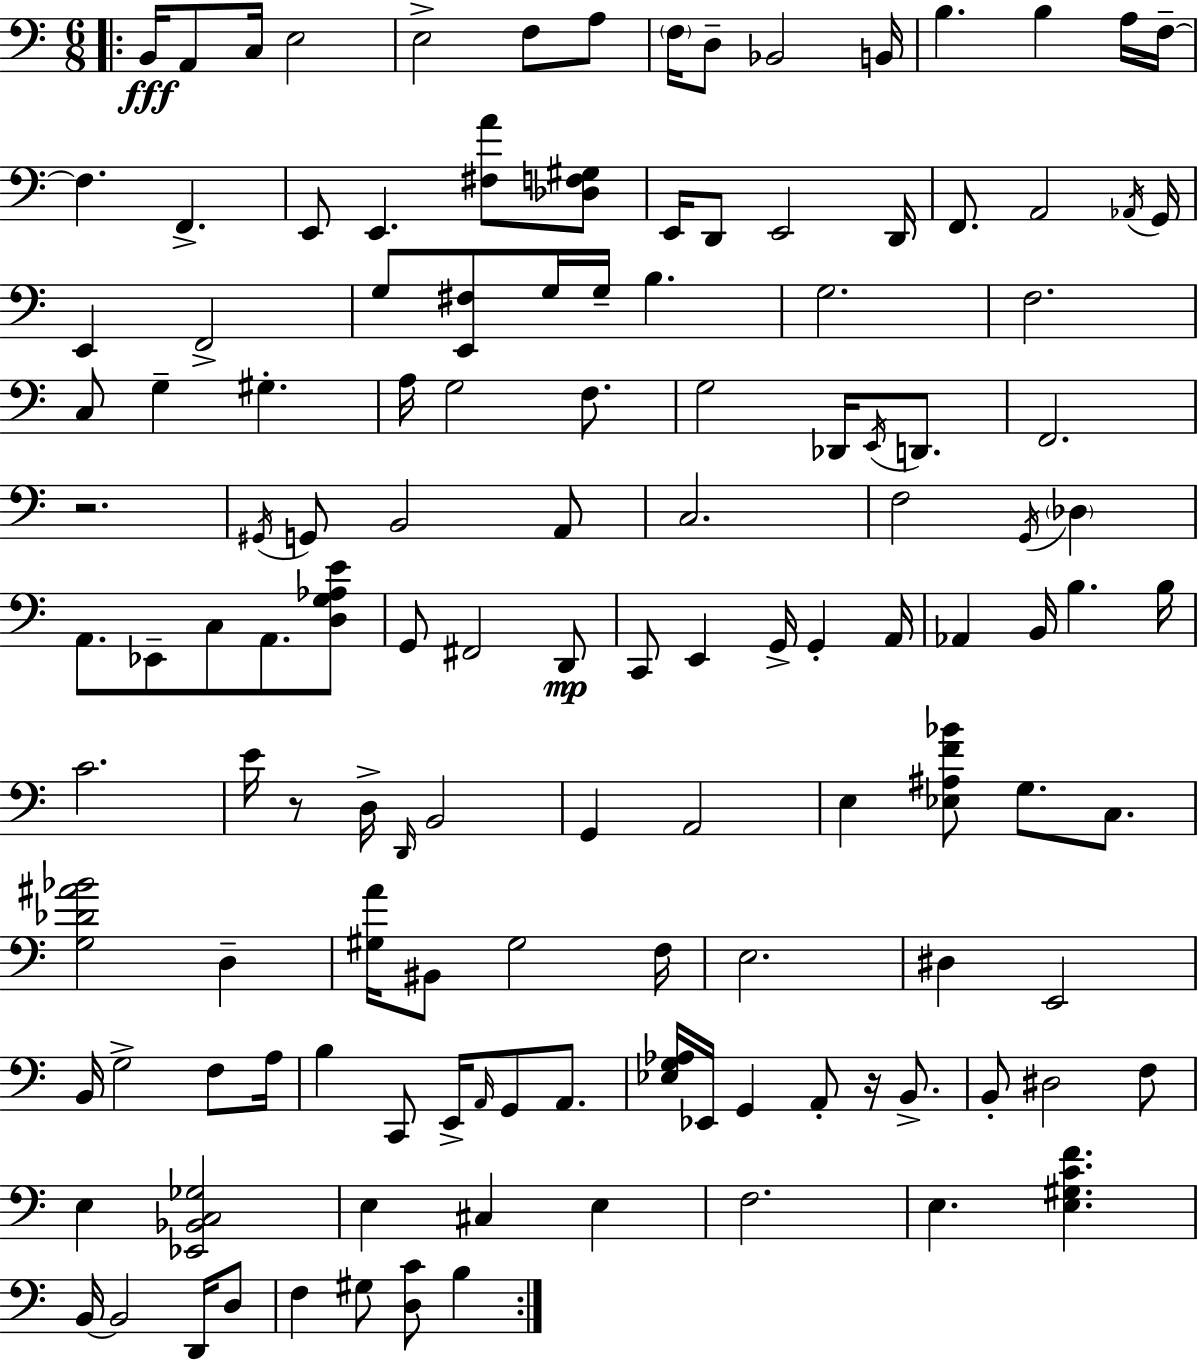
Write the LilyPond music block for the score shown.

{
  \clef bass
  \numericTimeSignature
  \time 6/8
  \key a \minor
  \repeat volta 2 { \bar ".|:" b,16\fff a,8 c16 e2 | e2-> f8 a8 | \parenthesize f16 d8-- bes,2 b,16 | b4. b4 a16 f16--~ | \break f4. f,4.-> | e,8 e,4. <fis a'>8 <des f gis>8 | e,16 d,8 e,2 d,16 | f,8. a,2 \acciaccatura { aes,16 } g,16 | \break e,4 f,2-> | g8 <e, fis>8 g16 g16-- b4. | g2. | f2. | \break c8 g4-- gis4.-. | a16 g2 f8. | g2 des,16 \acciaccatura { e,16 } d,8. | f,2. | \break r2. | \acciaccatura { gis,16 } g,8 b,2 a,8 | c2. | f2 \acciaccatura { g,16 } \parenthesize des4 | \break a,8. ees,8-- c8 a,8. <d g aes e'>8 | g,8 fis,2 d,8\mp | c,8 e,4 g,16-> g,4-. a,16 | aes,4 b,16 b4. b16 | \break c'2. | e'16 r8 d16-> \grace { d,16 } b,2 | g,4 a,2 | e4 <ees ais f' bes'>8 g8. c8. | \break <g des' ais' bes'>2 d4-- | <gis a'>16 bis,8 gis2 f16 | e2. | dis4 e,2 | \break b,16 g2-> f8 a16 | b4 c,8 e,16-> \grace { a,16 } g,8 a,8. | <ees g aes>16 ees,16 g,4 a,8-. r16 b,8.-> | b,8-. dis2 f8 | \break e4 <ees, bes, c ges>2 | e4 cis4 e4 | f2. | e4. <e gis c' f'>4. | \break b,16~ b,2 d,16 d8 | f4 gis8 <d c'>8 b4 | }
}